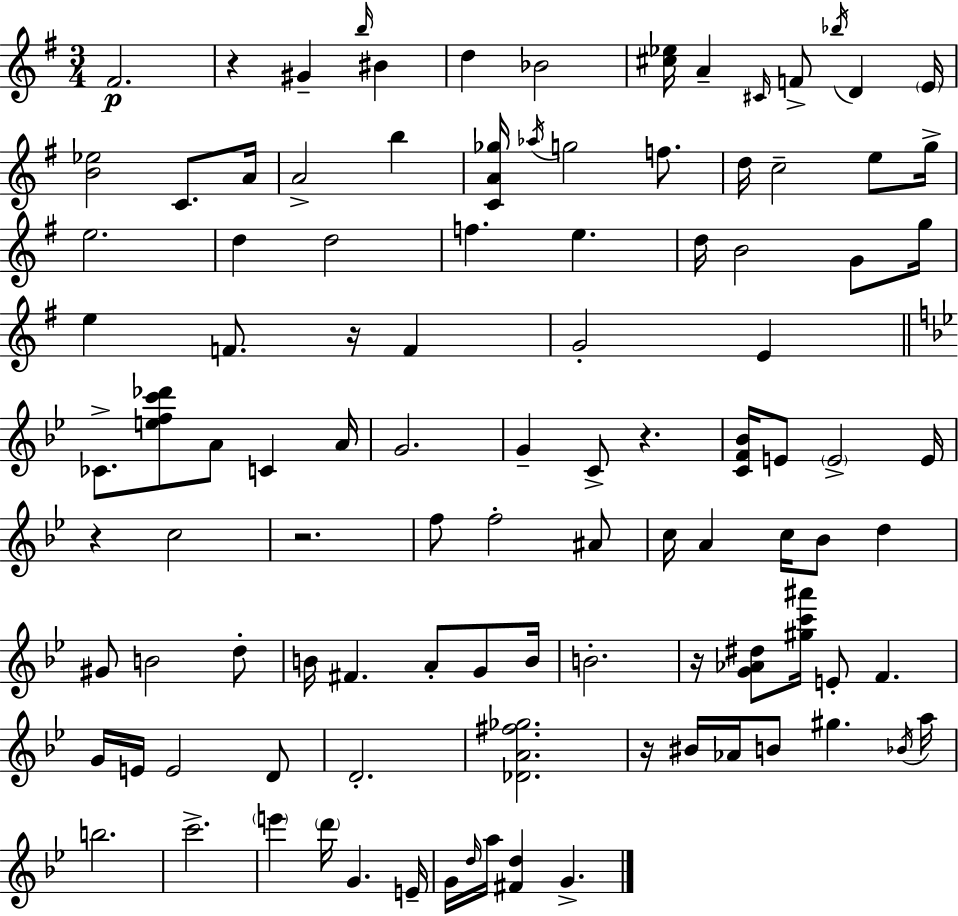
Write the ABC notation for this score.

X:1
T:
M:3/4
L:1/8
K:G
!p!F6 | z2 !tenuto!^G2 {b/2} ^B2 | d2 _B4 | [^c_e]/2 !tenuto!A2 {^C/2} !accent!=F {/_b/2} D2 =E/2 |
[B_e]4 C3/2 A/2 | !accent!A4 b2 | [CA_g]/2 {/_a/2} =g4 =f3/2 | d/2 !tenuto!c4 e !accent!g/2 |
e6 | d2 d4 | =f3 e3 | d/2 B4 G g/2 |
e2 =F3/2 z/2 =F2 | .G4 E2 ||
K:Bb
!accent!_C3/2 [=ef=c'_d'] A =C2 A/2 | G6 | !tenuto!G2 !accent!C z3 | [CFB]/2 =E !accent!=E4 =E/2 |
z2 c4 | z6 | f .f4 ^A | c/2 A2 c/2 B d2 |
^G =B4 .d | =B/2 ^F3 .A G =B/2 | .=B6 | z/2 [G_A^d] [^gc'^a']/2 .=E F3 |
G/2 =E/2 =E4 D | .D6 | [_DA^f_g]6 | z/2 ^B/2 _A/2 =B ^g3 {/_B/2} =a/2 |
=b6 | !accent!c'6 | =e'2 d'/2 G3 !tenuto!=E/2 | G/2 {d/2} a/2 [^Fd]2 !accent!G3 |]